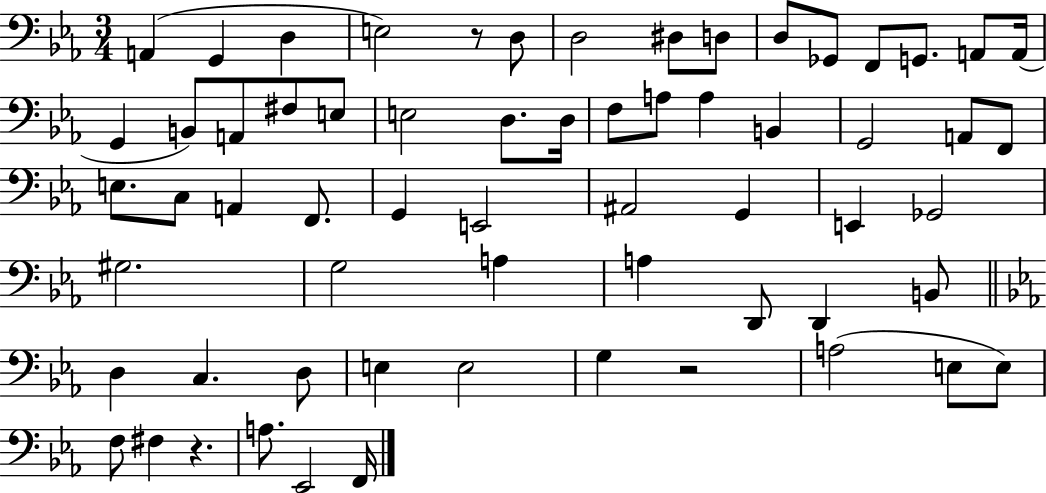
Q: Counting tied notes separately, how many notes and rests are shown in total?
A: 63